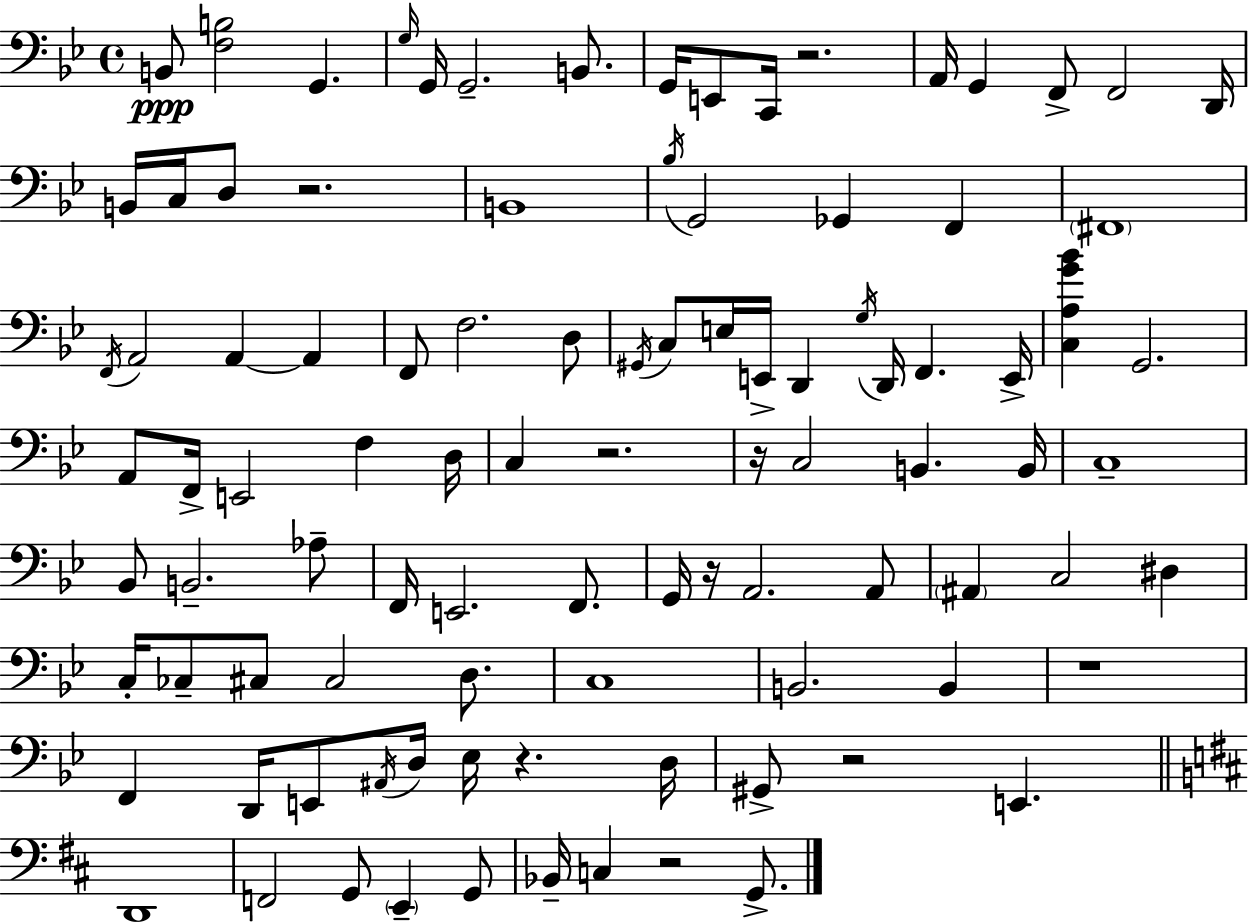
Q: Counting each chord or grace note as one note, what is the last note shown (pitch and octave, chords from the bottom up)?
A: G2